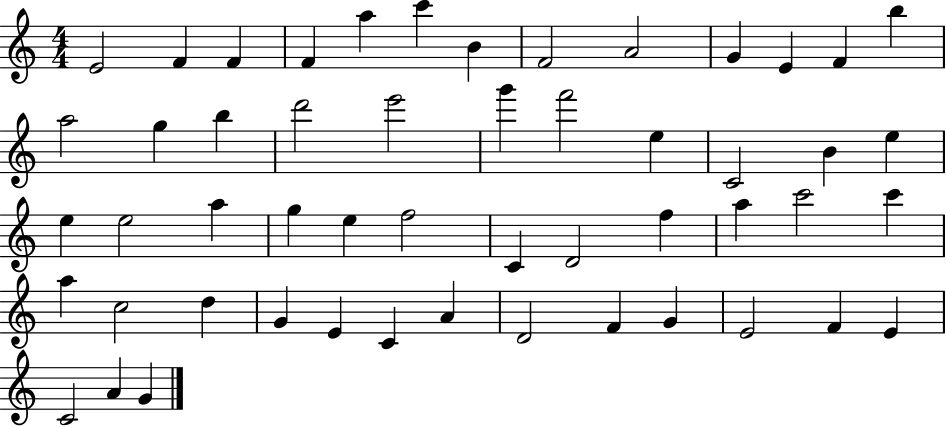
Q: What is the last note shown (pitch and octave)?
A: G4